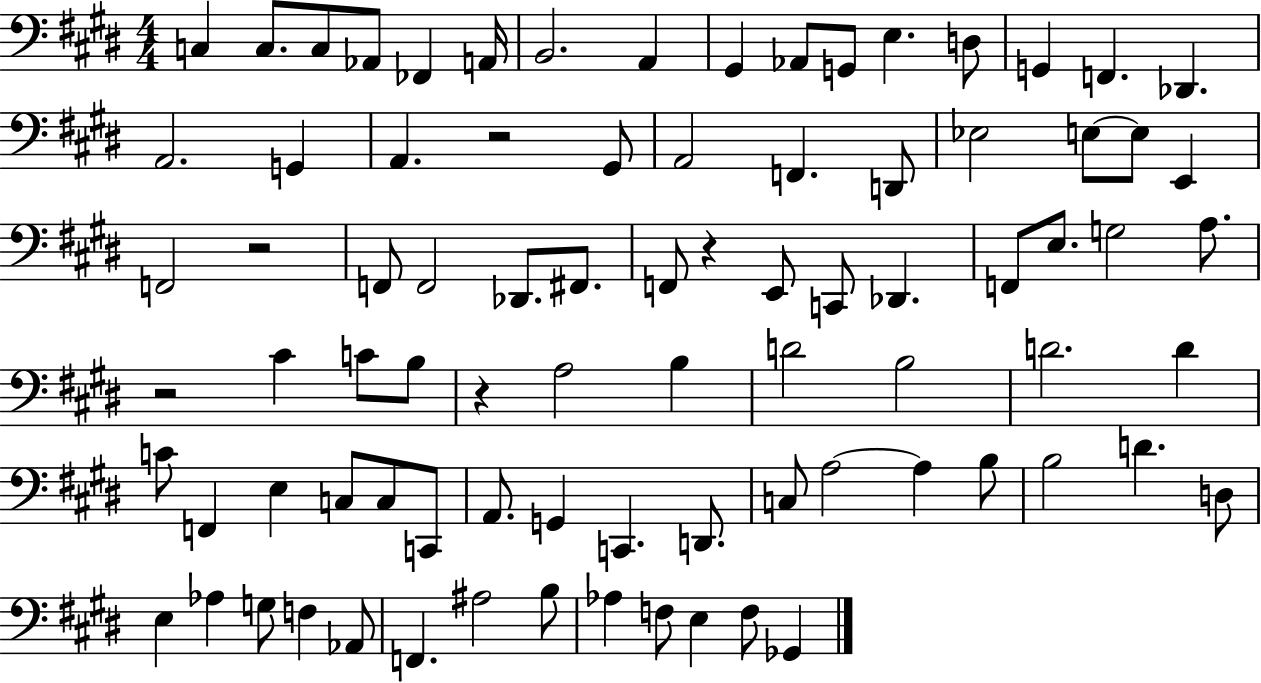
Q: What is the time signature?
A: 4/4